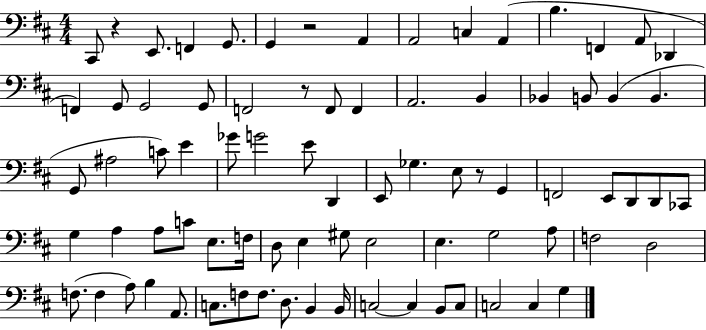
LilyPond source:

{
  \clef bass
  \numericTimeSignature
  \time 4/4
  \key d \major
  cis,8 r4 e,8. f,4 g,8. | g,4 r2 a,4 | a,2 c4 a,4( | b4. f,4 a,8 des,4 | \break f,4) g,8 g,2 g,8 | f,2 r8 f,8 f,4 | a,2. b,4 | bes,4 b,8 b,4( b,4. | \break g,8 ais2 c'8) e'4 | ges'8 g'2 e'8 d,4 | e,8 ges4. e8 r8 g,4 | f,2 e,8 d,8 d,8 ces,8 | \break g4 a4 a8 c'8 e8. f16 | d8 e4 gis8 e2 | e4. g2 a8 | f2 d2 | \break f8.( f4 a8) b4 a,8. | c8. f8 f8. d8. b,4 b,16 | c2~ c4 b,8 c8 | c2 c4 g4 | \break \bar "|."
}